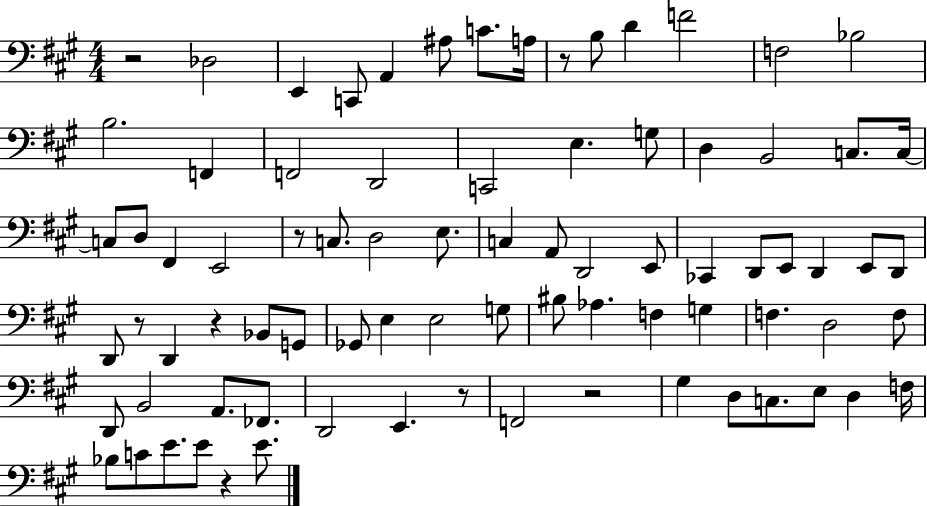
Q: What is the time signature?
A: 4/4